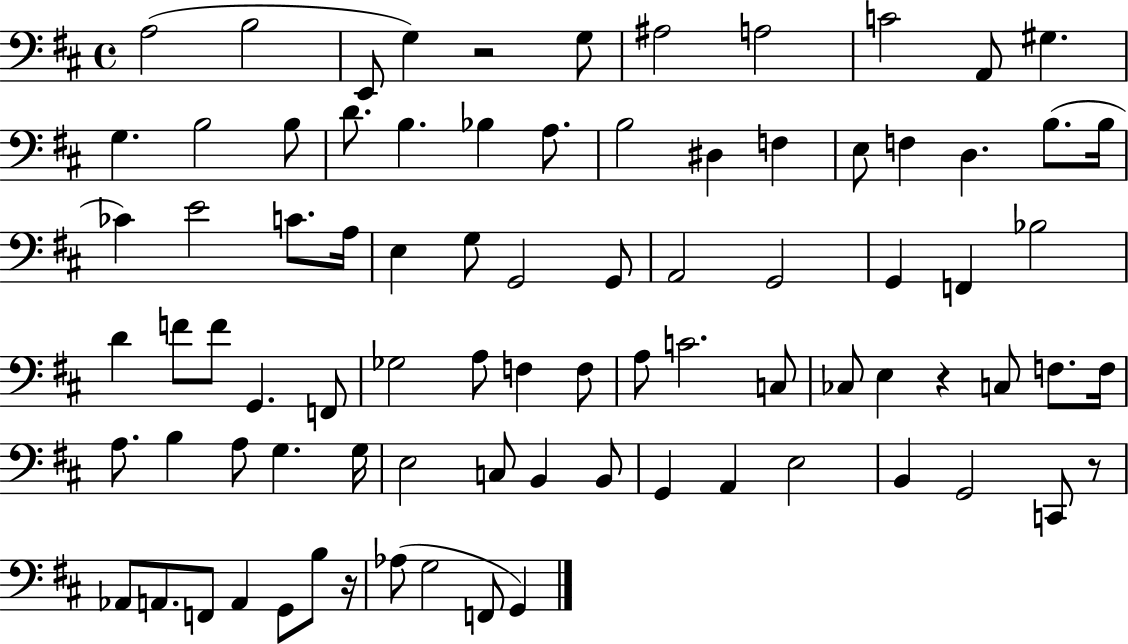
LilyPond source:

{
  \clef bass
  \time 4/4
  \defaultTimeSignature
  \key d \major
  a2( b2 | e,8 g4) r2 g8 | ais2 a2 | c'2 a,8 gis4. | \break g4. b2 b8 | d'8. b4. bes4 a8. | b2 dis4 f4 | e8 f4 d4. b8.( b16 | \break ces'4) e'2 c'8. a16 | e4 g8 g,2 g,8 | a,2 g,2 | g,4 f,4 bes2 | \break d'4 f'8 f'8 g,4. f,8 | ges2 a8 f4 f8 | a8 c'2. c8 | ces8 e4 r4 c8 f8. f16 | \break a8. b4 a8 g4. g16 | e2 c8 b,4 b,8 | g,4 a,4 e2 | b,4 g,2 c,8 r8 | \break aes,8 a,8. f,8 a,4 g,8 b8 r16 | aes8( g2 f,8 g,4) | \bar "|."
}